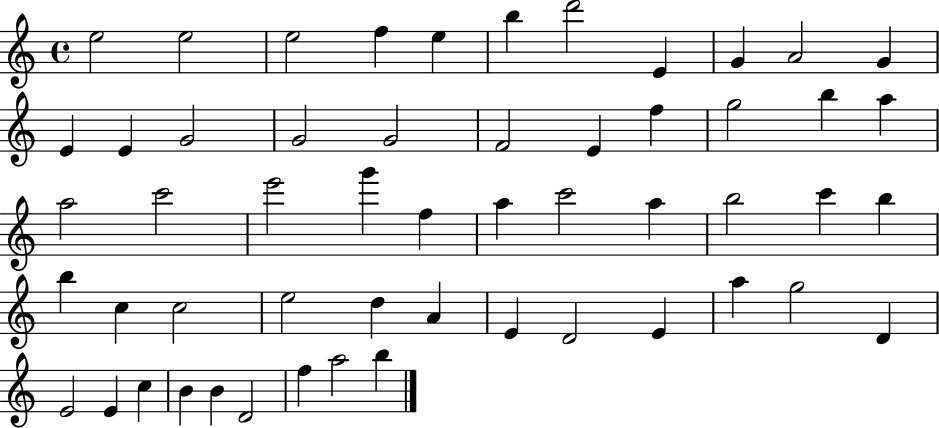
E5/h E5/h E5/h F5/q E5/q B5/q D6/h E4/q G4/q A4/h G4/q E4/q E4/q G4/h G4/h G4/h F4/h E4/q F5/q G5/h B5/q A5/q A5/h C6/h E6/h G6/q F5/q A5/q C6/h A5/q B5/h C6/q B5/q B5/q C5/q C5/h E5/h D5/q A4/q E4/q D4/h E4/q A5/q G5/h D4/q E4/h E4/q C5/q B4/q B4/q D4/h F5/q A5/h B5/q